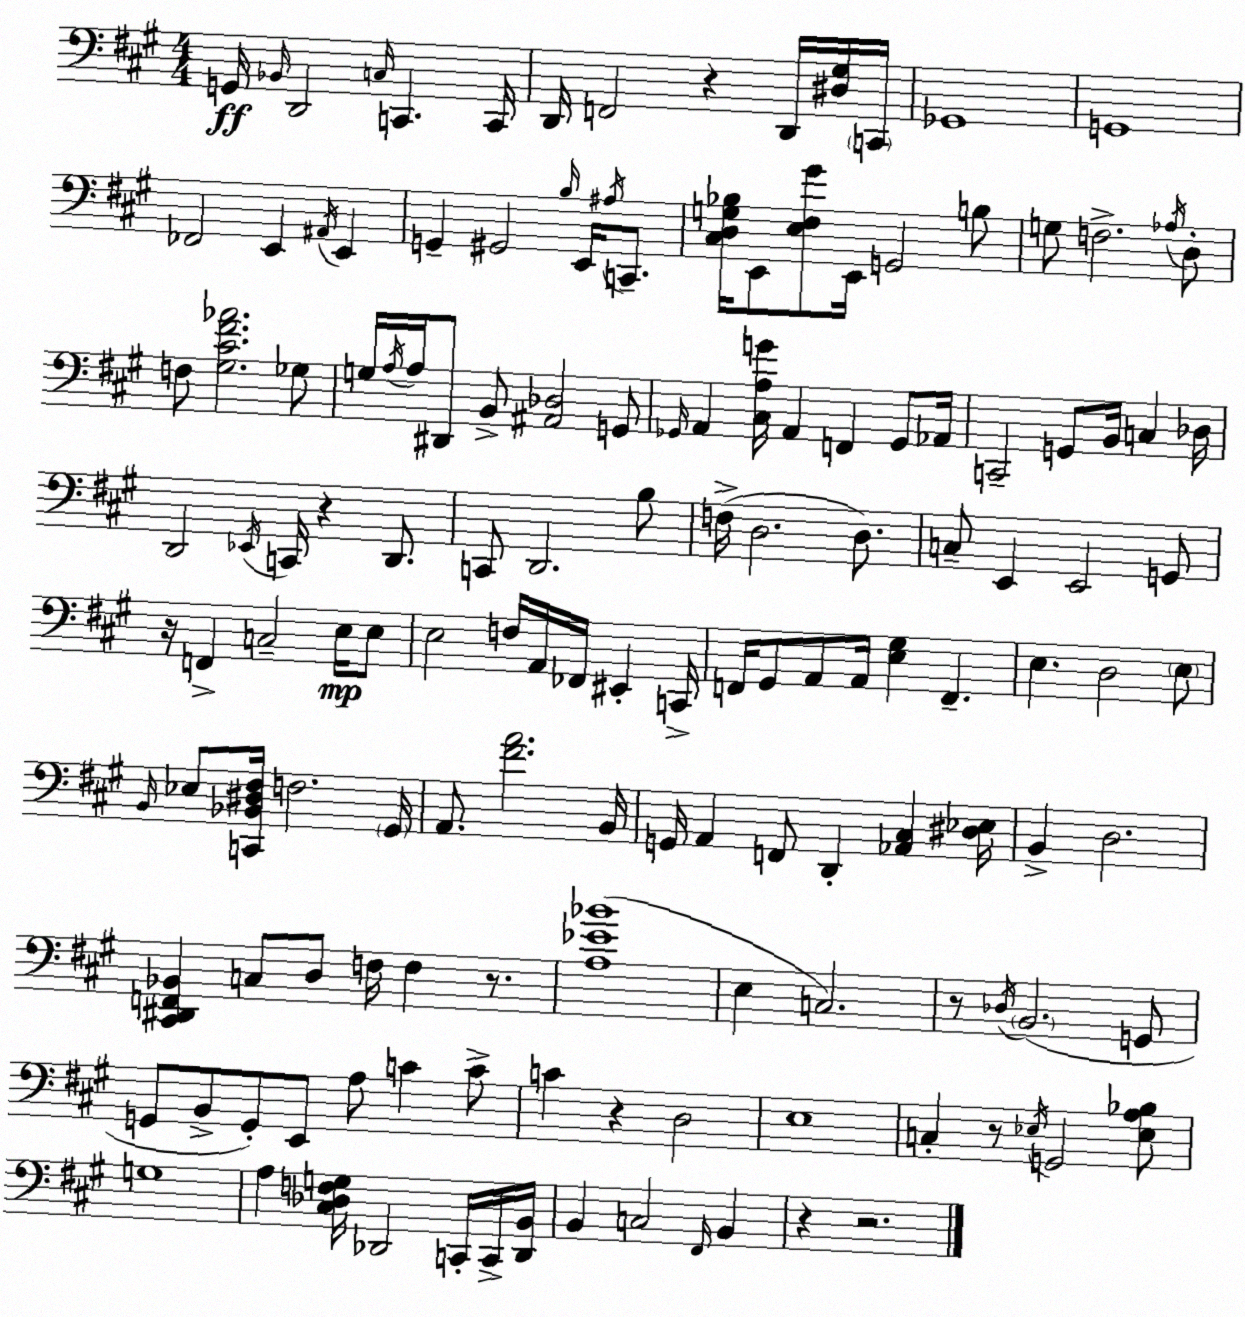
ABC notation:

X:1
T:
M:4/4
L:1/8
K:A clef=bass
!ff!=G,,/2 {_B,,/2} D,,4 {=C,/2} =C,,3 =C,,/2 | D,,/2 =F,,4 z2 D,,/2 [^D,G,]/2 =C,,/2 | _G,,8 | =G,,8 |
_F,,4 E,,2 {/^A,,/2} E,,2 | !tenuto!=G,,2 ^G,,4 {B,/2} E,,/2 {/^A,/2} !tenuto!=C,,3/2 | [C,D,=G,_B,]/2 E,, [E,F,^G] E,,/2 =G,,4 =B, | =G, !accent!=F,6 {/_A,/2} .D, |
=F, [G,C^F_A]6 _G, | =G,/2 {/A,/2} A,/2 ^D,, !accent!B,, [^A,,_D,]4 =G,, | {_G,,/2} A,,2 [C,A,=G]/2 A,,2 =F,,2 _G,, _A,,/2 | !tenuto!=C,,4 =G,, B,,/2 =C,2 _D,/2 |
D,,4 {/_E,,/2} =C,,/2 z2 D,,3/2 | =C,, D,,6 B, | (!accent!=F,/2 D,6 D,3/2) | !tenuto!=C, E,,2 E,,4 =G,, |
z/2 !accent!=F,,2 !tenuto!=C,4 !mp!E,/2 E, | E,4 =F,/2 A,,/2 _F,,/2 .^E,,2 !accent!=C,,/2 | =F,,/2 G,, A,, A,,/2 [E,G,]2 !tenuto!=F,,3 | E,3 D,4 E, |
{B,,/2} _E, [=C,,_B,,^D,F,]/2 =F,6 G,,/2 | A,,3/2 [FA]6 B,,/2 | =G,,/2 A,,2 =F,, .D,,2 [_A,,C,]2 [^D,_E,]/2 | !accent!B,,2 D,6 |
[C,,^D,,=F,,_B,,]2 =C, =D, =F,/2 =F,2 z3/2 | ([A,_E_B]8 | E,2 =C,6) | z {/_D,/2} (B,,6 =G,, |
=G,, !accent!B,, .=G,,) E,, A, =C2 !accent!=C | =C2 z2 D,4 | E,8 | .=C,2 z {/_E,/2} =G,,4 [_E,A,_B,] |
=G,8 | A,2 [C,_D,=F,=G,]/2 _D,,4 .=C,,/2 !accent!=C,,/2 [_D,,B,,]/2 | B,,2 =C,4 {F,,/2} B,,2 | z2 z6 |]